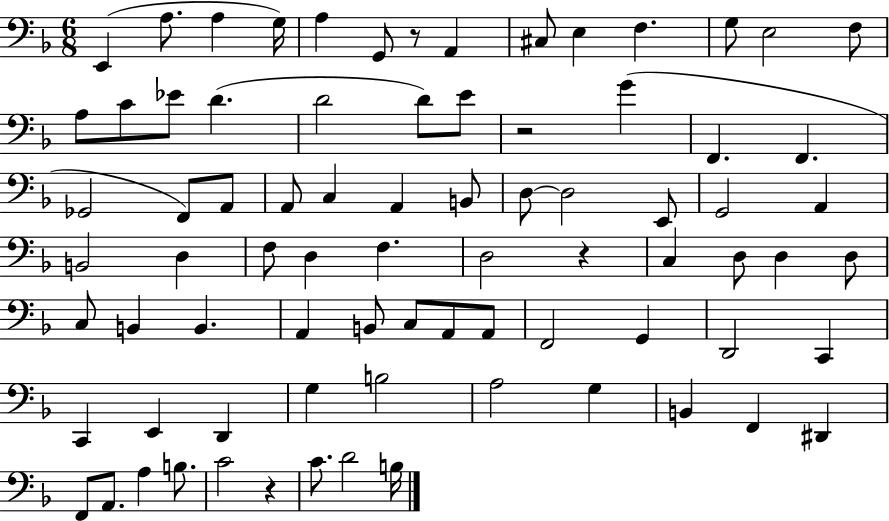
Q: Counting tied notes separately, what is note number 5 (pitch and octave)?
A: A3